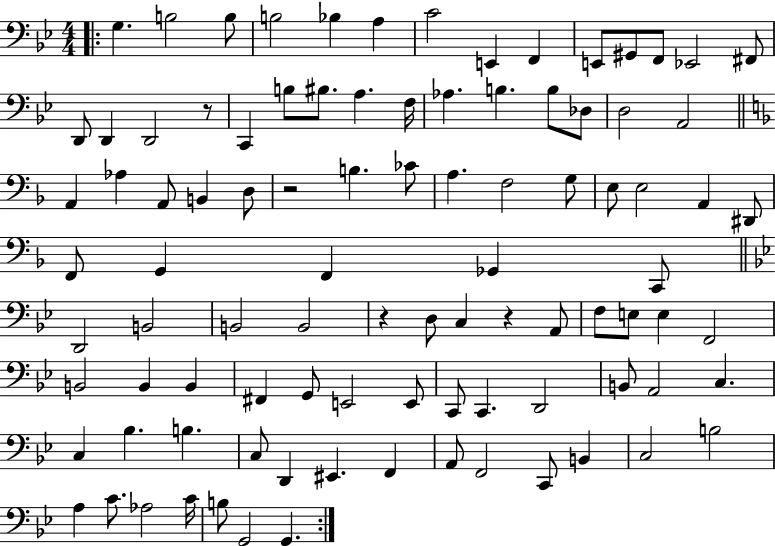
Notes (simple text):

G3/q. B3/h B3/e B3/h Bb3/q A3/q C4/h E2/q F2/q E2/e G#2/e F2/e Eb2/h F#2/e D2/e D2/q D2/h R/e C2/q B3/e B#3/e. A3/q. F3/s Ab3/q. B3/q. B3/e Db3/e D3/h A2/h A2/q Ab3/q A2/e B2/q D3/e R/h B3/q. Cb4/e A3/q. F3/h G3/e E3/e E3/h A2/q D#2/e F2/e G2/q F2/q Gb2/q C2/e D2/h B2/h B2/h B2/h R/q D3/e C3/q R/q A2/e F3/e E3/e E3/q F2/h B2/h B2/q B2/q F#2/q G2/e E2/h E2/e C2/e C2/q. D2/h B2/e A2/h C3/q. C3/q Bb3/q. B3/q. C3/e D2/q E#2/q. F2/q A2/e F2/h C2/e B2/q C3/h B3/h A3/q C4/e. Ab3/h C4/s B3/e G2/h G2/q.